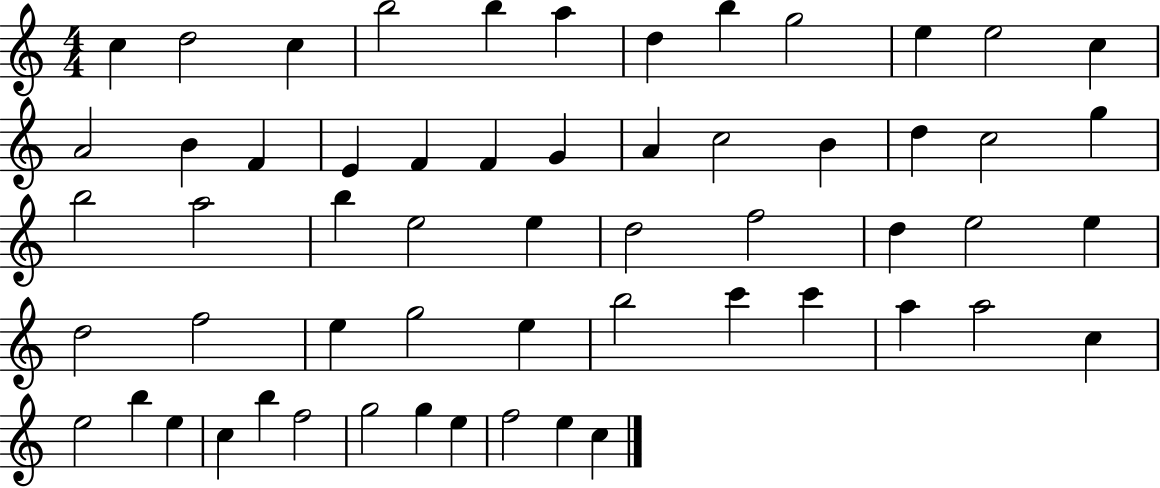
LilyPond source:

{
  \clef treble
  \numericTimeSignature
  \time 4/4
  \key c \major
  c''4 d''2 c''4 | b''2 b''4 a''4 | d''4 b''4 g''2 | e''4 e''2 c''4 | \break a'2 b'4 f'4 | e'4 f'4 f'4 g'4 | a'4 c''2 b'4 | d''4 c''2 g''4 | \break b''2 a''2 | b''4 e''2 e''4 | d''2 f''2 | d''4 e''2 e''4 | \break d''2 f''2 | e''4 g''2 e''4 | b''2 c'''4 c'''4 | a''4 a''2 c''4 | \break e''2 b''4 e''4 | c''4 b''4 f''2 | g''2 g''4 e''4 | f''2 e''4 c''4 | \break \bar "|."
}